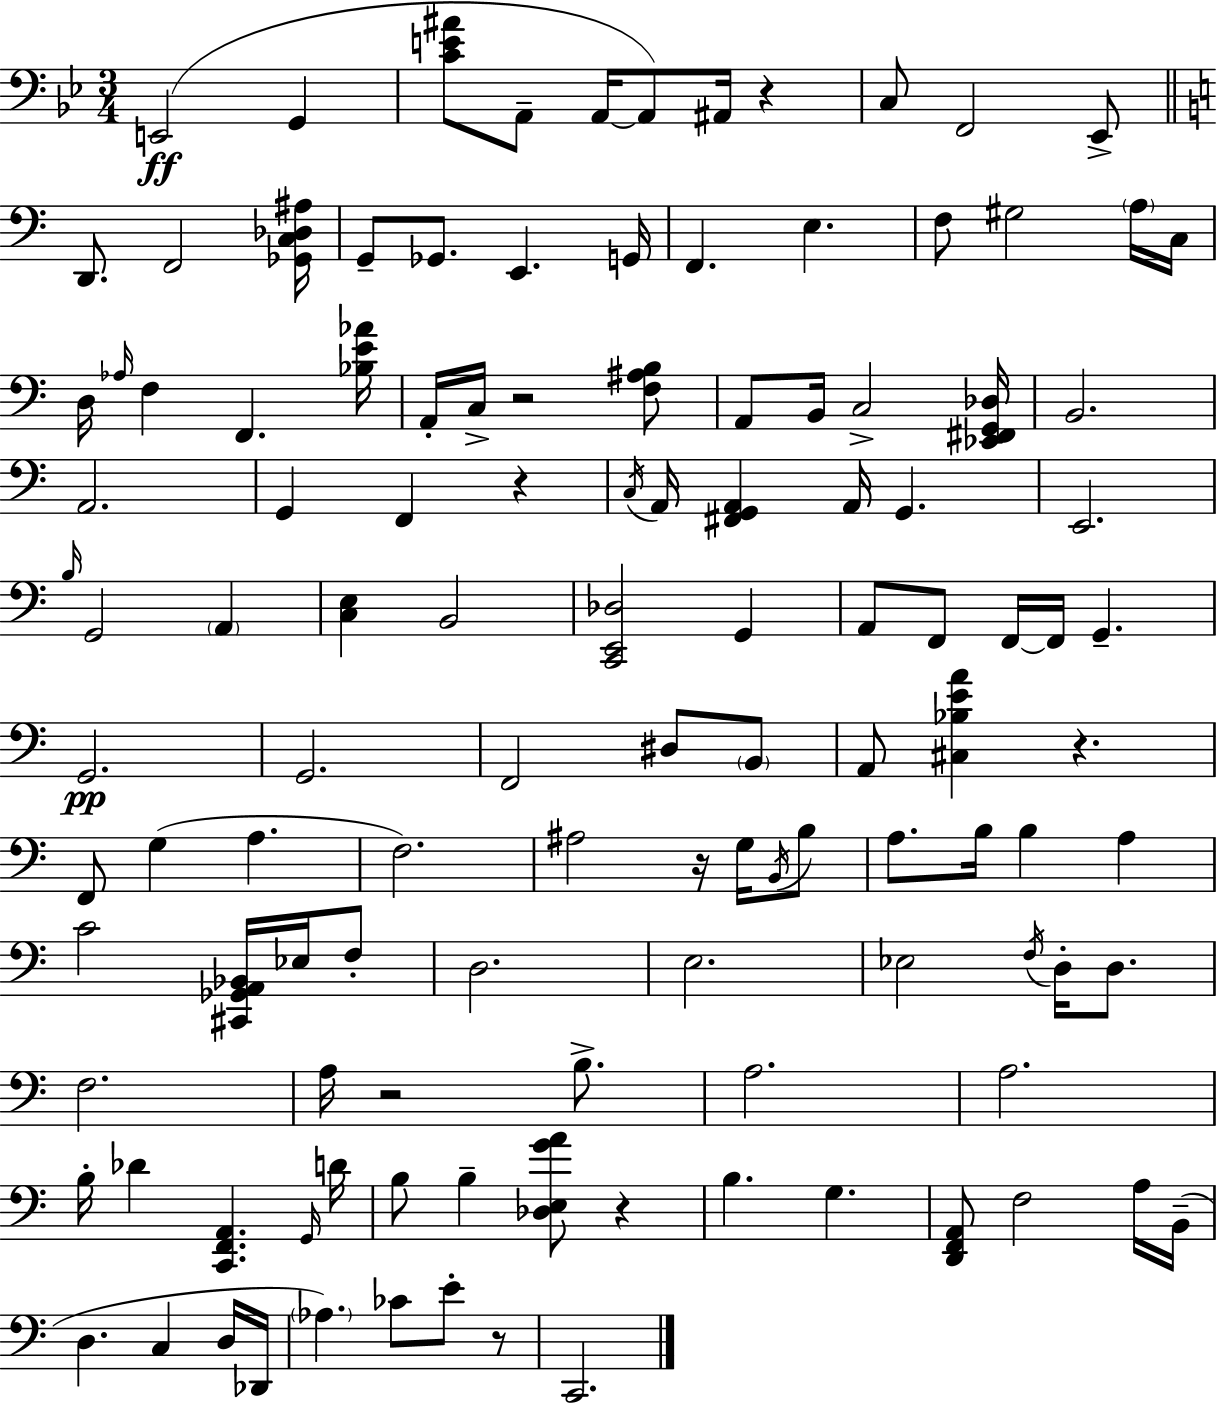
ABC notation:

X:1
T:
M:3/4
L:1/8
K:Bb clef=bass
(!ff!=E,,4 G,,2 | [C=E^A] !tenuto!=A,, =A,,/2- =A,,) ^A,,/2 z2 | C, F,,4 !accent!E,, ||
K:C clef=bass
D,,3/2 F,,4 [_G,,C,_D,^A,]/2 | !tenuto!G,, _G,,3/2 E,,3 =G,,/2 | F,,3 E,3 | F, ^G,4 A,/2 C,/2 |
D,/2 {_A,/2} F,2 F,,3 [_B,E_A]/2 | .A,,/2 !accent!C,/2 z4 [F,^A,B,] | A,, B,,/2 !accent!C,4 [_E,,^F,,G,,_D,]/2 | B,,6 |
A,,6 | G,,2 F,,2 z2 | {/C,/2} A,,/2 [^F,,G,,A,,]2 A,,/2 G,,3 | E,,6 |
{B,/2} G,,4 A,,2 | [C,E,]2 B,,4 | [C,,E,,_D,]4 G,,2 | A,, F,, F,,/2- F,,/2 !tenuto!G,,3 |
!pp!G,,6 | G,,6 | F,,4 ^D, B,, | A,, [^C,_B,EA]2 z3 |
F,, (G,2 A,3 | F,6) | ^A,4 z/2 G,/2 {/B,,/2} B, | A,3/2 B,/2 B,2 A,2 |
C4 [^C,,_G,,A,,_B,,]/2 _E,/2 .F, | D,6 | E,6 | _E,4 {/F,/2} .D,/2 D,3/2 |
F,6 | A,/2 z4 !accent!B,3/2 | A,6 | A,6 |
.B,/2 _D2 [C,,F,,A,,]3 {G,,/2} =D/2 | B, !tenuto!B,2 [_D,E,GA] z2 | B,3 G,3 | [D,,F,,A,,] F,4 A,/2 (!tenuto!B,,/2 |
D,3 C,2 D,/2 _D,,/2 | _A,3) _C .E z | C,,6 |]